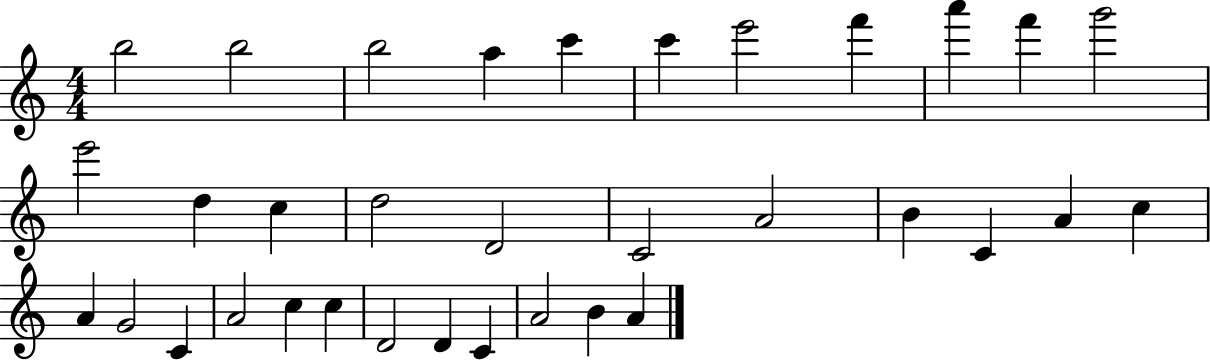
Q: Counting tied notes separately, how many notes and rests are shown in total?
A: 34